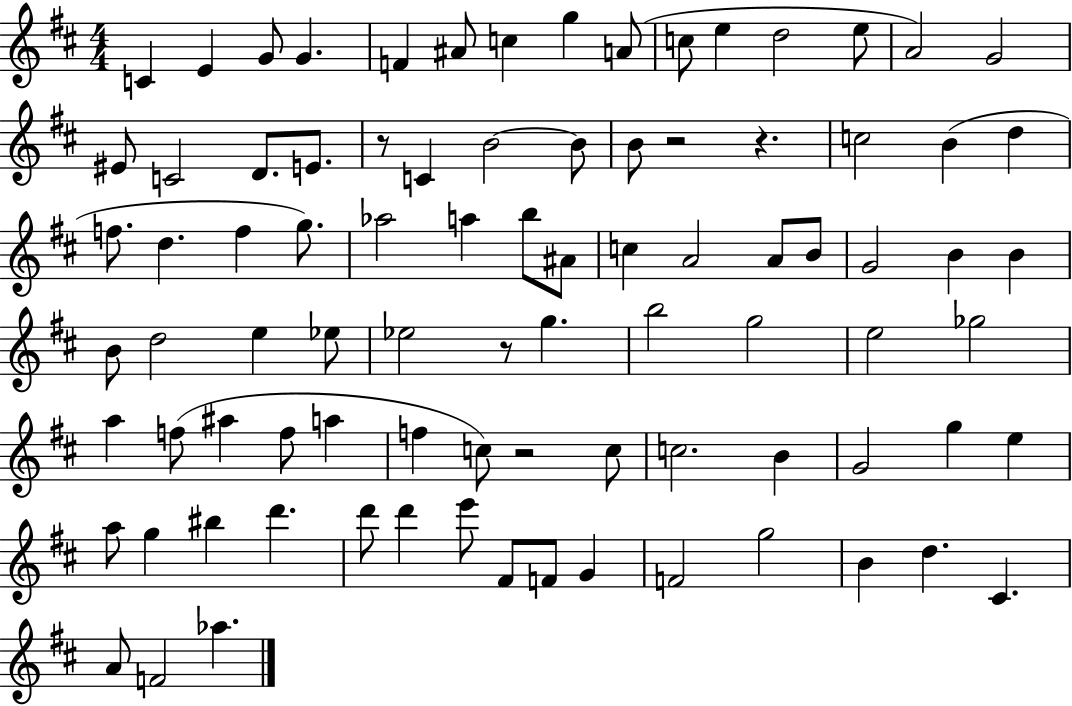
C4/q E4/q G4/e G4/q. F4/q A#4/e C5/q G5/q A4/e C5/e E5/q D5/h E5/e A4/h G4/h E#4/e C4/h D4/e. E4/e. R/e C4/q B4/h B4/e B4/e R/h R/q. C5/h B4/q D5/q F5/e. D5/q. F5/q G5/e. Ab5/h A5/q B5/e A#4/e C5/q A4/h A4/e B4/e G4/h B4/q B4/q B4/e D5/h E5/q Eb5/e Eb5/h R/e G5/q. B5/h G5/h E5/h Gb5/h A5/q F5/e A#5/q F5/e A5/q F5/q C5/e R/h C5/e C5/h. B4/q G4/h G5/q E5/q A5/e G5/q B#5/q D6/q. D6/e D6/q E6/e F#4/e F4/e G4/q F4/h G5/h B4/q D5/q. C#4/q. A4/e F4/h Ab5/q.